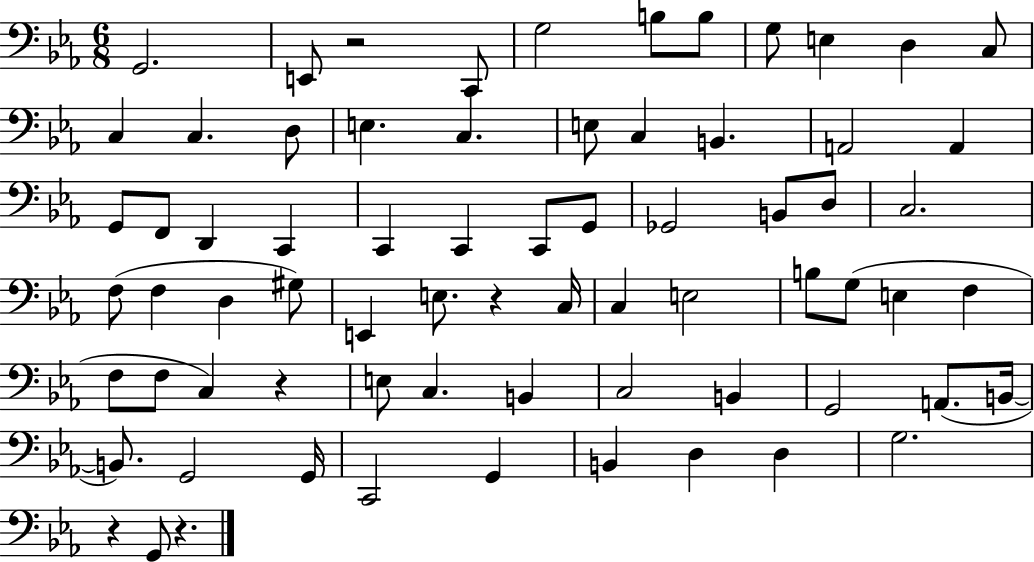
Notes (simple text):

G2/h. E2/e R/h C2/e G3/h B3/e B3/e G3/e E3/q D3/q C3/e C3/q C3/q. D3/e E3/q. C3/q. E3/e C3/q B2/q. A2/h A2/q G2/e F2/e D2/q C2/q C2/q C2/q C2/e G2/e Gb2/h B2/e D3/e C3/h. F3/e F3/q D3/q G#3/e E2/q E3/e. R/q C3/s C3/q E3/h B3/e G3/e E3/q F3/q F3/e F3/e C3/q R/q E3/e C3/q. B2/q C3/h B2/q G2/h A2/e. B2/s B2/e. G2/h G2/s C2/h G2/q B2/q D3/q D3/q G3/h. R/q G2/e R/q.